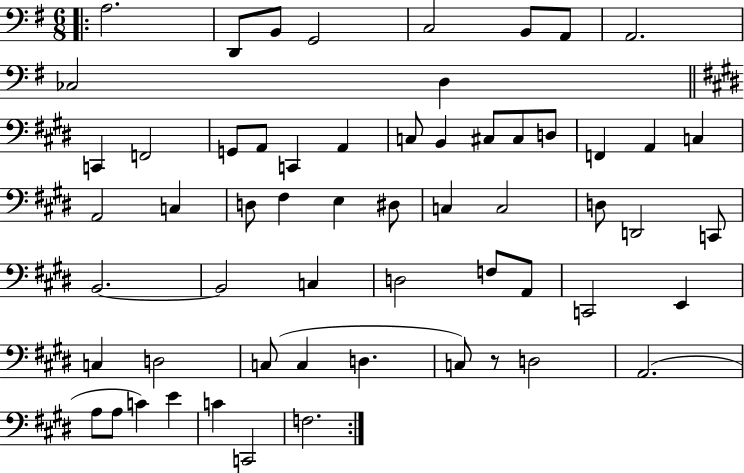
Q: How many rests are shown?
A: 1